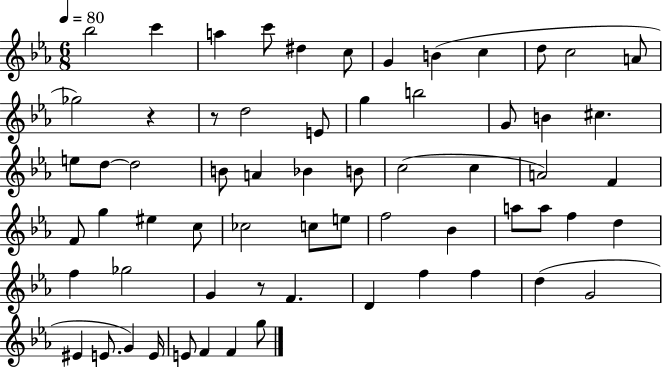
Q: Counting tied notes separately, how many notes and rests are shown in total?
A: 64